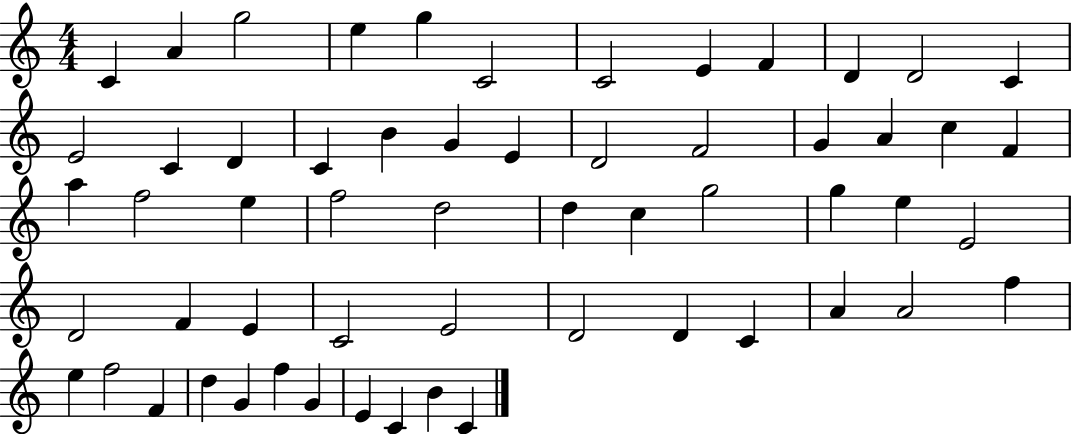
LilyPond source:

{
  \clef treble
  \numericTimeSignature
  \time 4/4
  \key c \major
  c'4 a'4 g''2 | e''4 g''4 c'2 | c'2 e'4 f'4 | d'4 d'2 c'4 | \break e'2 c'4 d'4 | c'4 b'4 g'4 e'4 | d'2 f'2 | g'4 a'4 c''4 f'4 | \break a''4 f''2 e''4 | f''2 d''2 | d''4 c''4 g''2 | g''4 e''4 e'2 | \break d'2 f'4 e'4 | c'2 e'2 | d'2 d'4 c'4 | a'4 a'2 f''4 | \break e''4 f''2 f'4 | d''4 g'4 f''4 g'4 | e'4 c'4 b'4 c'4 | \bar "|."
}